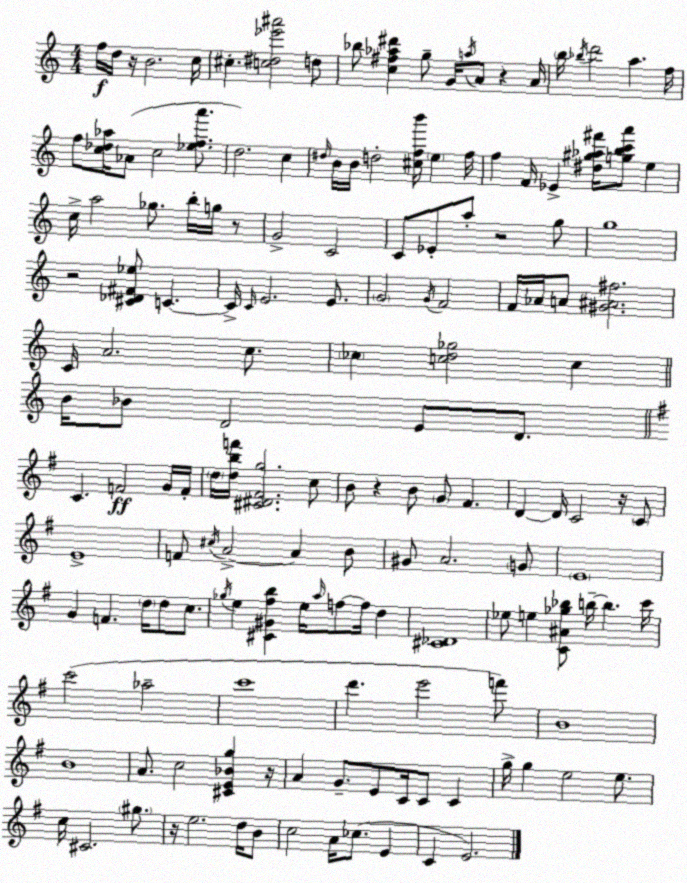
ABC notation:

X:1
T:
M:4/4
L:1/8
K:Am
!f!f/2 d/2 z/2 B6 c/2 | .^c3 [=c^d_e'^a']4 =d | _b [c^f_a^d']2 !tenuto!g G/2 {/=a/2} =A z2 =A/2 | b/2 {/_b/2} d'4 a3 f/2 |
f [c_d_a]/2 (_A c4 [_ef=a']3/2 | d6) c2 | {^d/2} B/2 B/2 .=d4 [^cfb']/2 e2 f/2 | f2 F/2 !accent!_E2 [^d^g_a^f']/2 [=gbc'=a'] =e2 |
!accent!c/2 a4 _g3/2 .b/2 =g/2 z | !accent!G4 C4 | C ._E .a z4 g | g8 |
z4 [^C_D^F_e] =C3- | !accent!C/2 {C/2} E6 E3/2 | G4 {/G/2} F4 | F/2 _A/2 =A [^G^A^f]6 |
C/2 A6 c3/2 | _c2 [=cd_g]4 =c2 ||
K:C
B/2 _B D4 E D3/2 ||
K:G
C3 !ff!=F4 G/2 .=F/2 | d/2 [db=f']/2 [^C^D^Fg]6 =c | B z2 B G F3 | D2- D/2 C4 z/2 C |
!accent!E8 | =F {/^c/2} !accent!A4- A2 B | ^G A6 =G | E8 |
G2 =F3 d/2 d c3/2 | {/_g/2} e2 [^C^Gfb]2 e/2 {a/2} =f- =f/2 d2 | [^C_D]8 | _e =e2 [C^A_g_b] !tenuto!=b/2- =b3 c'/2 |
(c'4 !tenuto!_a4 | c'8 | d'3 e'4 =f') | B8 |
B8 | A3/2 c4 [^CE_Bg]2 z/2 | A2 !tenuto!G3/2 E C/2 C C2 | !accent!g/2 g2 e4 e3/2 |
c/2 ^C6 ^g3/2 | z/2 e6 d/2 B | c4 A/2 (_c3/2 E2 | C2 E6) |]